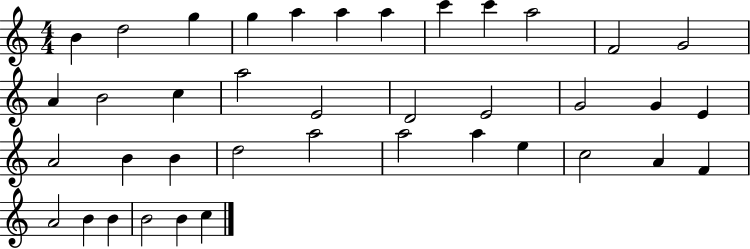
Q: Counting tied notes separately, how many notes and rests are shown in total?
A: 39